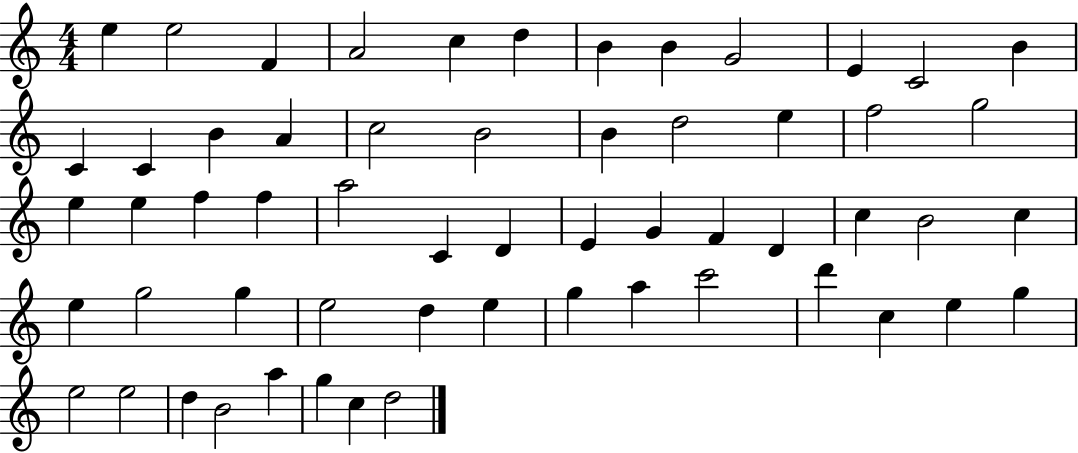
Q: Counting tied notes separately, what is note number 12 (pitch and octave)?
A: B4